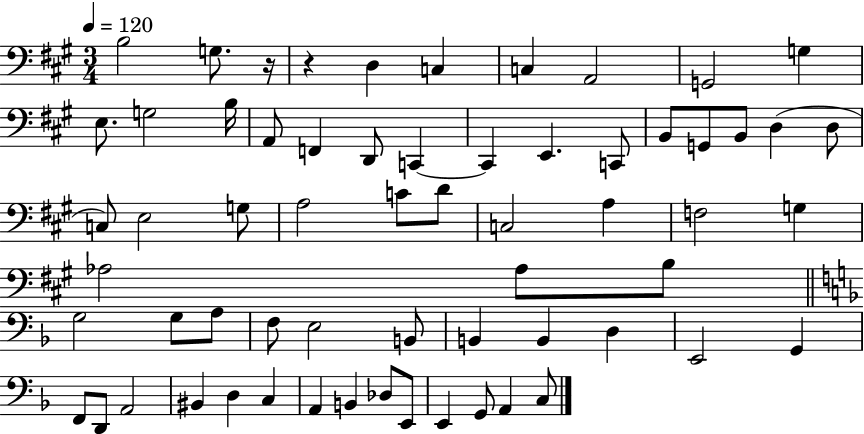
X:1
T:
M:3/4
L:1/8
Q:1/4=120
K:A clef=bass
B,4 =G,3/2 z/2 | z2 D,2 =C,2 | =C,2 A,,4 | =G,,4 =G,2 |
E,3/2 =G,4 B,/2 | A,, =F,,2 D,, =C,,2- | =C,,2 E,,3 =C,, | B,, =G,, B,, (D,2 D, |
=C,) E,4 =G, | A,4 =C D | =C,4 A,2 | =F,4 =G,2 |
_A,4 _A, B, ||
K:F clef=bass
G,4 G, A, | F, E,4 =B,, | =B,,2 =B,,2 D,2 | E,,4 G,,2 |
F,, D,, A,,4 | ^B,,2 D,2 C,2 | A,,2 =B,,2 _D, E,, | E,,2 G,, A,,2 C, |]